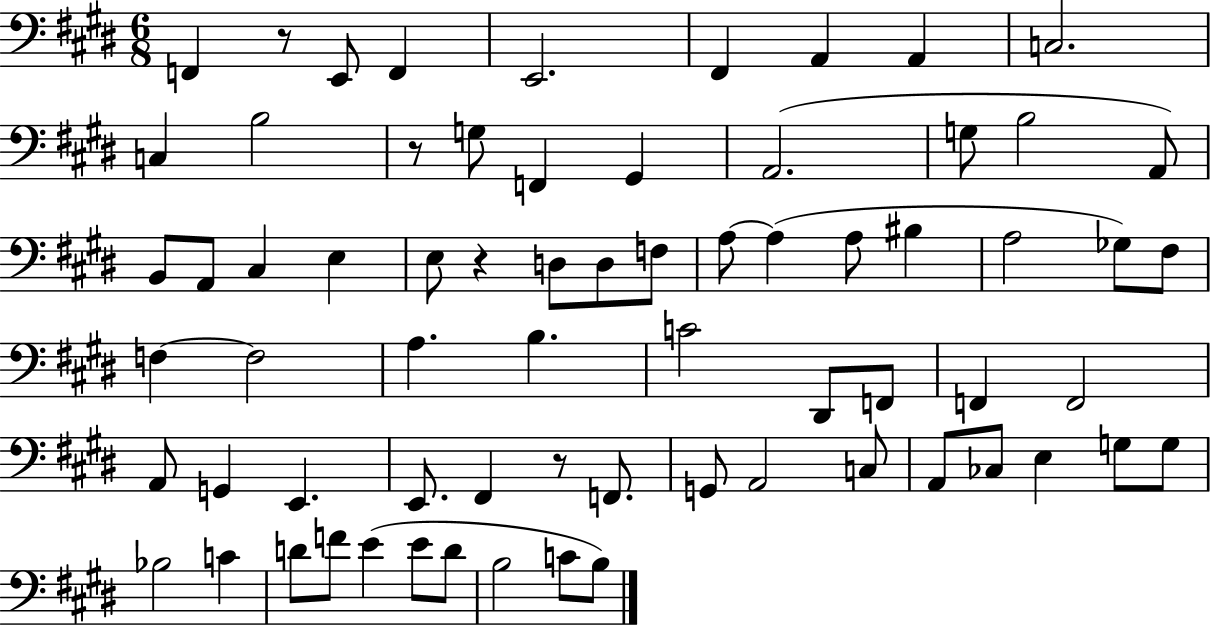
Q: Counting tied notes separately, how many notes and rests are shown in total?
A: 69